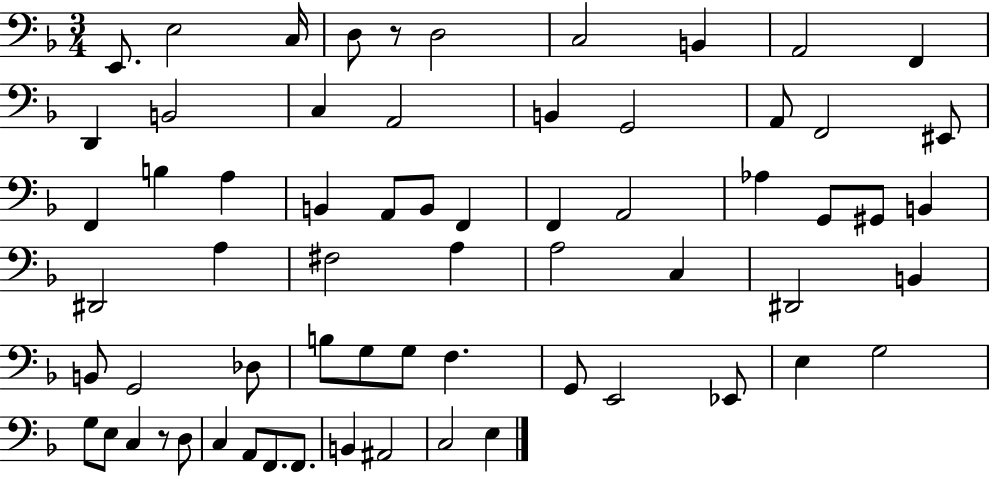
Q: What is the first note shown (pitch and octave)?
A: E2